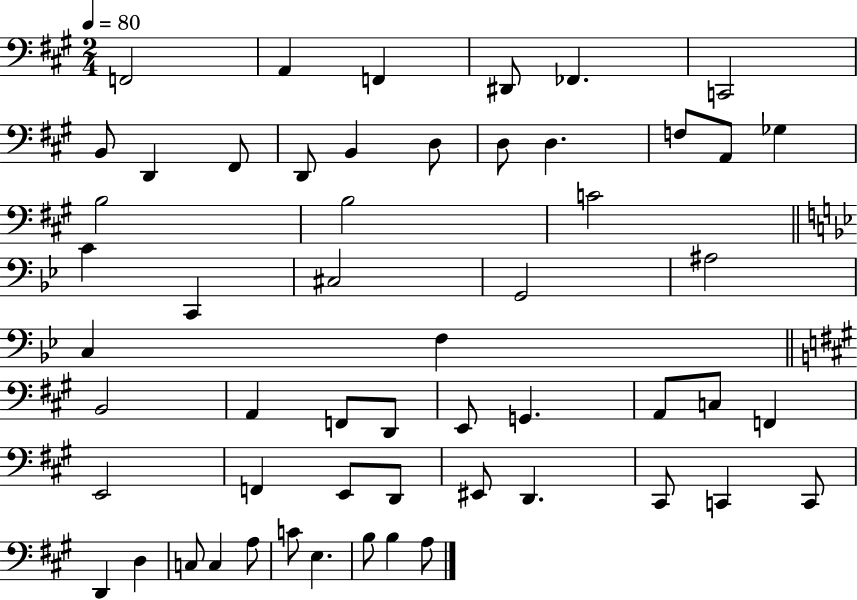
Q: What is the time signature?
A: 2/4